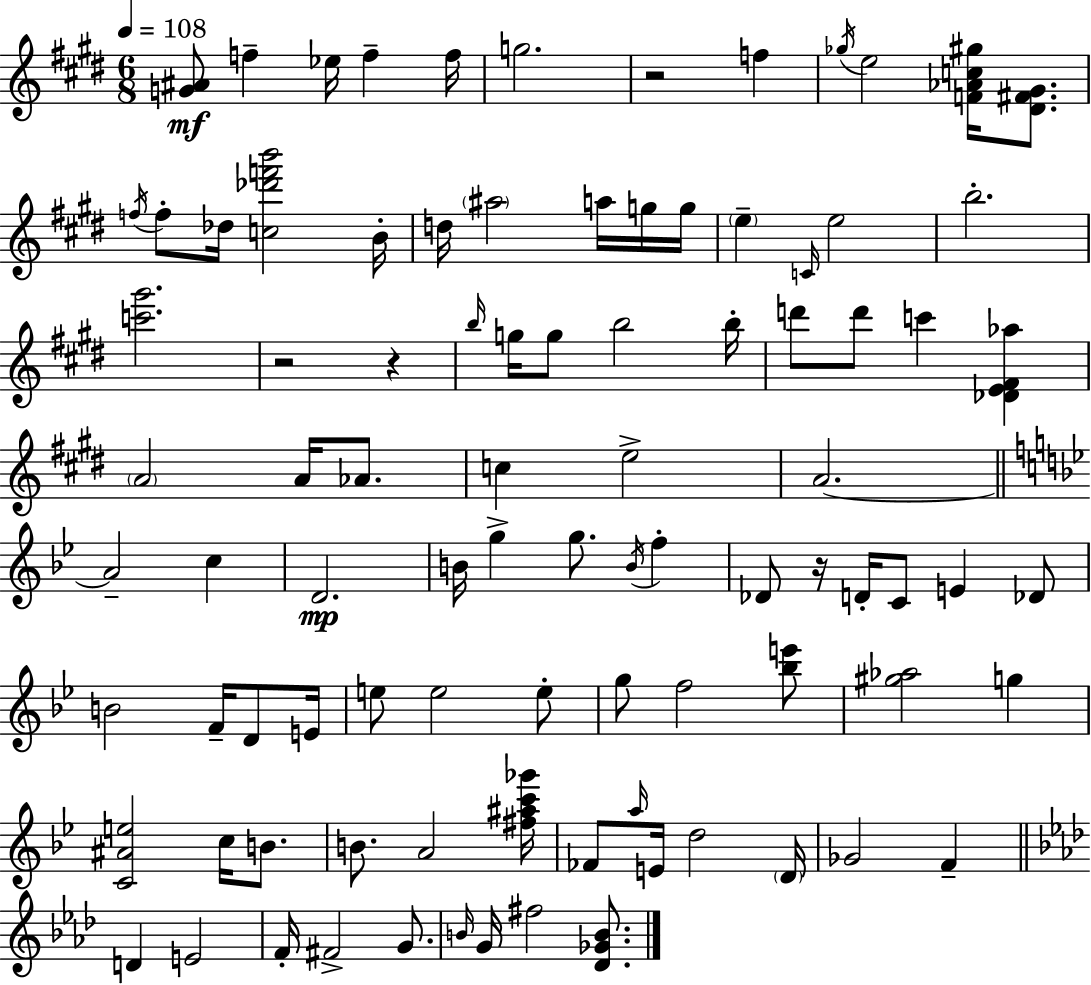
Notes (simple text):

[G4,A#4]/e F5/q Eb5/s F5/q F5/s G5/h. R/h F5/q {Gb5/s} E5/h [F4,Ab4,C5,G#5]/s [D#4,F#4,G#4]/e. {F5/s} F5/e Db5/s [C5,Db6,F6,B6]/h B4/s D5/s A#5/h A5/s G5/s G5/s E5/q {C4/s} E5/h B5/h. [C6,G#6]/h. R/h R/q {B5/s} G5/s G5/e B5/h B5/s D6/e D6/e C6/q [Db4,E4,F#4,Ab5]/q A4/h A4/s Ab4/e. C5/q E5/h A4/h. A4/h C5/q D4/h. B4/s G5/q G5/e. {B4/s} F5/q Db4/e R/s D4/s C4/e E4/q Db4/e B4/h F4/s D4/e E4/s E5/e E5/h E5/e G5/e F5/h [Bb5,E6]/e [G#5,Ab5]/h G5/q [C4,A#4,E5]/h C5/s B4/e. B4/e. A4/h [F#5,A#5,C6,Gb6]/s Fb4/e {A5/s} E4/s D5/h D4/s Gb4/h F4/q D4/q E4/h F4/s F#4/h G4/e. {B4/s} G4/s F#5/h [Db4,Gb4,B4]/e.